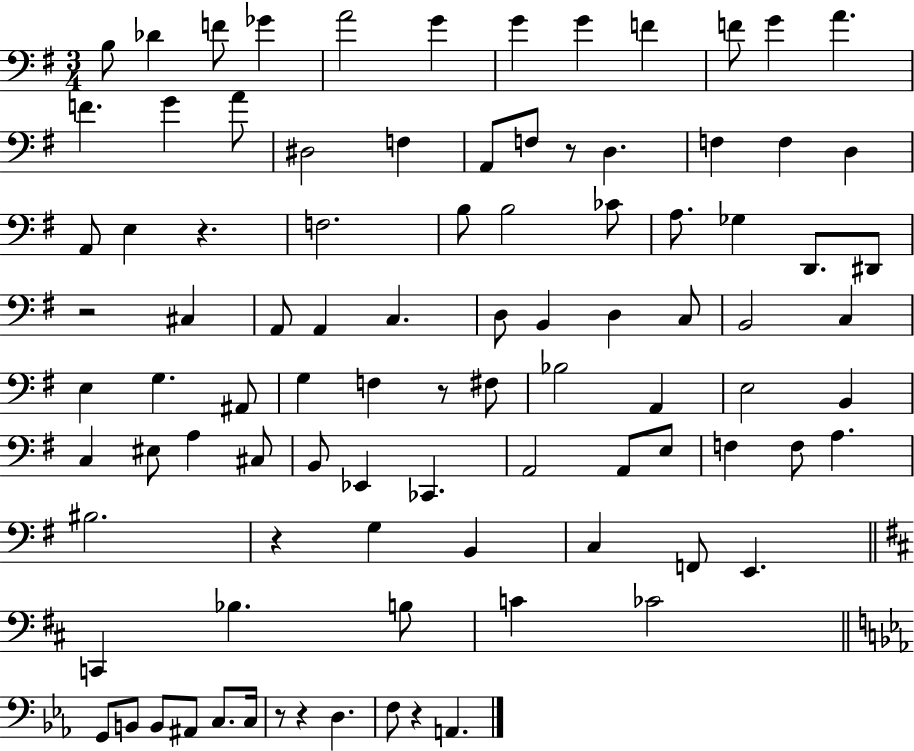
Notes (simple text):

B3/e Db4/q F4/e Gb4/q A4/h G4/q G4/q G4/q F4/q F4/e G4/q A4/q. F4/q. G4/q A4/e D#3/h F3/q A2/e F3/e R/e D3/q. F3/q F3/q D3/q A2/e E3/q R/q. F3/h. B3/e B3/h Cb4/e A3/e. Gb3/q D2/e. D#2/e R/h C#3/q A2/e A2/q C3/q. D3/e B2/q D3/q C3/e B2/h C3/q E3/q G3/q. A#2/e G3/q F3/q R/e F#3/e Bb3/h A2/q E3/h B2/q C3/q E#3/e A3/q C#3/e B2/e Eb2/q Cb2/q. A2/h A2/e E3/e F3/q F3/e A3/q. B#3/h. R/q G3/q B2/q C3/q F2/e E2/q. C2/q Bb3/q. B3/e C4/q Cb4/h G2/e B2/e B2/e A#2/e C3/e. C3/s R/e R/q D3/q. F3/e R/q A2/q.